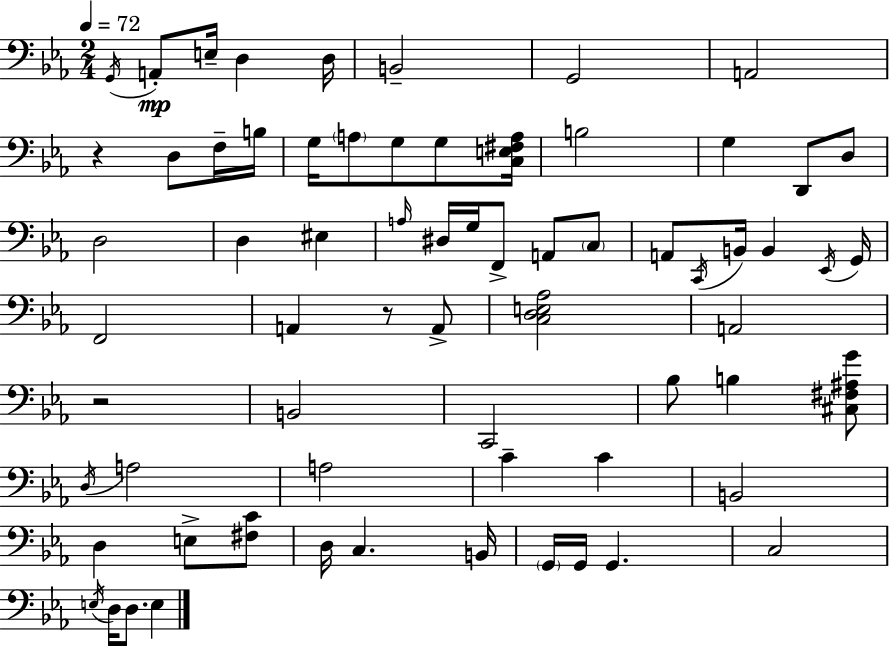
{G2/s} A2/e E3/s D3/q D3/s B2/h G2/h A2/h R/q D3/e F3/s B3/s G3/s A3/e G3/e G3/e [C3,E3,F#3,A3]/s B3/h G3/q D2/e D3/e D3/h D3/q E#3/q {A3/s} D#3/s G3/s F2/e A2/e C3/e A2/e {C2/s} B2/s B2/q {Eb2/s} G2/s F2/h A2/q R/e A2/e [C3,D3,E3,Ab3]/h A2/h R/h B2/h C2/h Bb3/e B3/q [C#3,F#3,A#3,G4]/e {D3/s} A3/h A3/h C4/q C4/q B2/h D3/q E3/e [F#3,C4]/e D3/s C3/q. B2/s G2/s G2/s G2/q. C3/h {E3/s} D3/s D3/e. E3/q